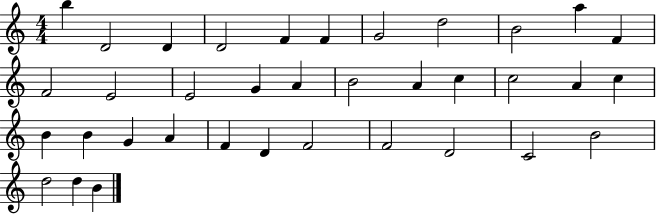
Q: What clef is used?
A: treble